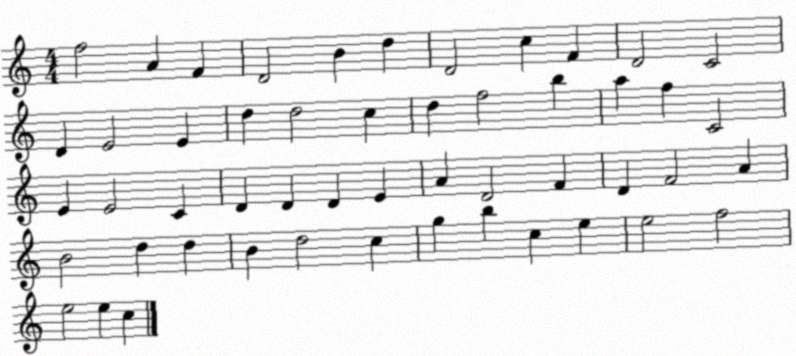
X:1
T:
M:4/4
L:1/8
K:C
f4 A2 F2 | D4 B2 d2 | D4 c2 F2 | D4 C4 |
D2 E4 E2 | d2 d4 c2 | d2 f4 b2 | a2 f2 C4 |
E2 E4 C2 | D2 D2 D2 E2 | A2 D4 F2 | D2 F4 A2 |
B4 d2 d2 | B2 d4 c2 | g2 b2 c2 e2 | e4 f4 |
e4 e2 c2 |]